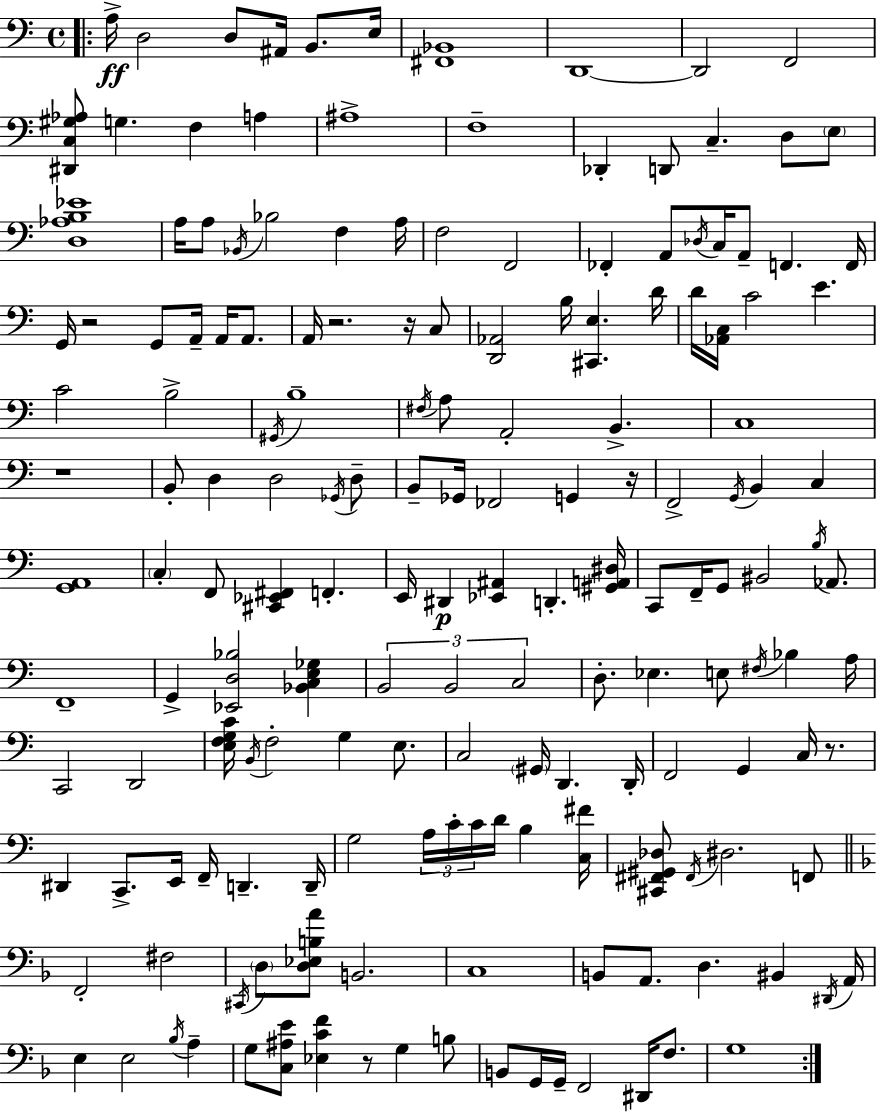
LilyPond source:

{
  \clef bass
  \time 4/4
  \defaultTimeSignature
  \key c \major
  \repeat volta 2 { \bar ".|:" a16->\ff d2 d8 ais,16 b,8. e16 | <fis, bes,>1 | d,1~ | d,2 f,2 | \break <dis, c gis aes>8 g4. f4 a4 | ais1-> | f1-- | des,4-. d,8 c4.-- d8 \parenthesize e8 | \break <d aes b ees'>1 | a16 a8 \acciaccatura { bes,16 } bes2 f4 a16 | f2 f,2 | fes,4-. a,8 \acciaccatura { des16 } c16 a,8-- f,4. f,16 | \break g,16 r2 g,8 a,16-- a,16 a,8. | a,16 r2. r16 c8 | <d, aes,>2 b16 <cis, e>4. d'16 | d'16 <aes, c>16 c'2 e'4. | \break c'2 b2-> | \acciaccatura { gis,16 } b1-- | \acciaccatura { fis16 } a8 a,2-. b,4.-> | c1 | \break r1 | b,8-. d4 d2 \acciaccatura { ges,16 } d8-- | b,8-- ges,16 fes,2 g,4 r16 | f,2-> \acciaccatura { g,16 } b,4 c4 | \break <g, a,>1 | \parenthesize c4-. f,8 <cis, ees, fis,>4 f,4.-. | e,16 dis,4\p <ees, ais,>4 d,4.-. <gis, a, dis>16 | c,8 f,16-- g,8 bis,2 \acciaccatura { b16 } aes,8. | \break f,1-- | g,4-> <ees, d bes>2 <bes, c e ges>4 | \tuplet 3/2 { b,2 b,2 c2 } | d8.-. ees4. e8 \acciaccatura { fis16 } bes4 a16 | \break c,2 d,2 | <e f g c'>16 \acciaccatura { b,16 } f2-. g4 e8. | c2 \parenthesize gis,16 d,4. d,16-. | f,2 g,4 c16 r8. | \break dis,4 c,8.-> e,16 f,16-- d,4.-- d,16-- | g2 \tuplet 3/2 { a16 c'16-. c'16 } d'16 b4 <c fis'>16 | <cis, fis, gis, des>8 \acciaccatura { fis,16 } dis2. f,8 | \bar "||" \break \key d \minor f,2-. fis2 | \acciaccatura { cis,16 } \parenthesize d8 <d ees b a'>8 b,2. | c1 | b,8 a,8. d4. bis,4 \acciaccatura { dis,16 } a,16 | \break e4 e2 \acciaccatura { bes16 } a4-- | g8 <c ais e'>8 <ees c' f'>4 r8 g4 b8 | b,8 g,16 g,16-- f,2 dis,16 f8. | g1 | \break }
}